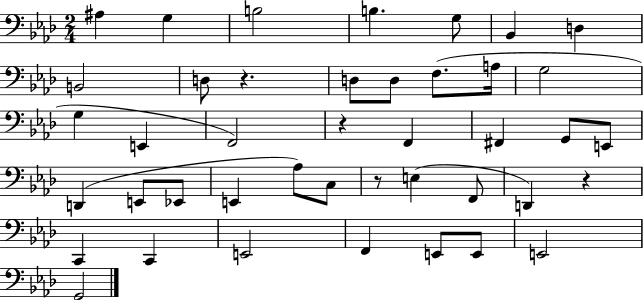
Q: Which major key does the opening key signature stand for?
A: Ab major